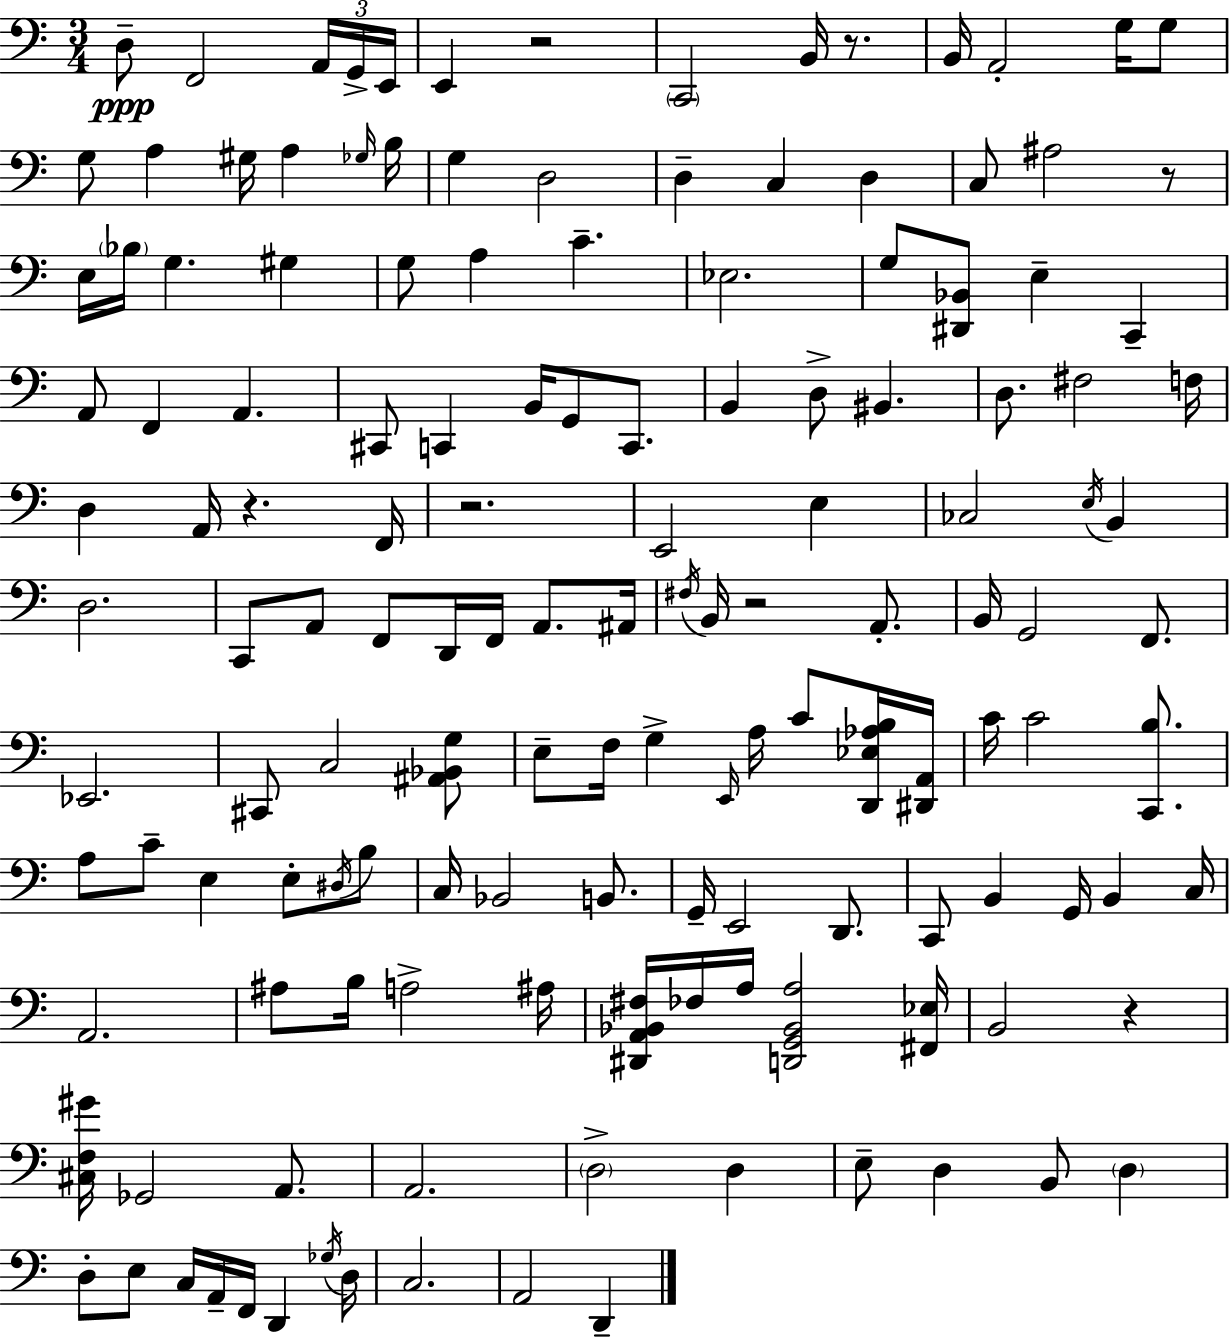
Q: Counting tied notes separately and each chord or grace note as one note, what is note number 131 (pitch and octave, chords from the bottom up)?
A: F2